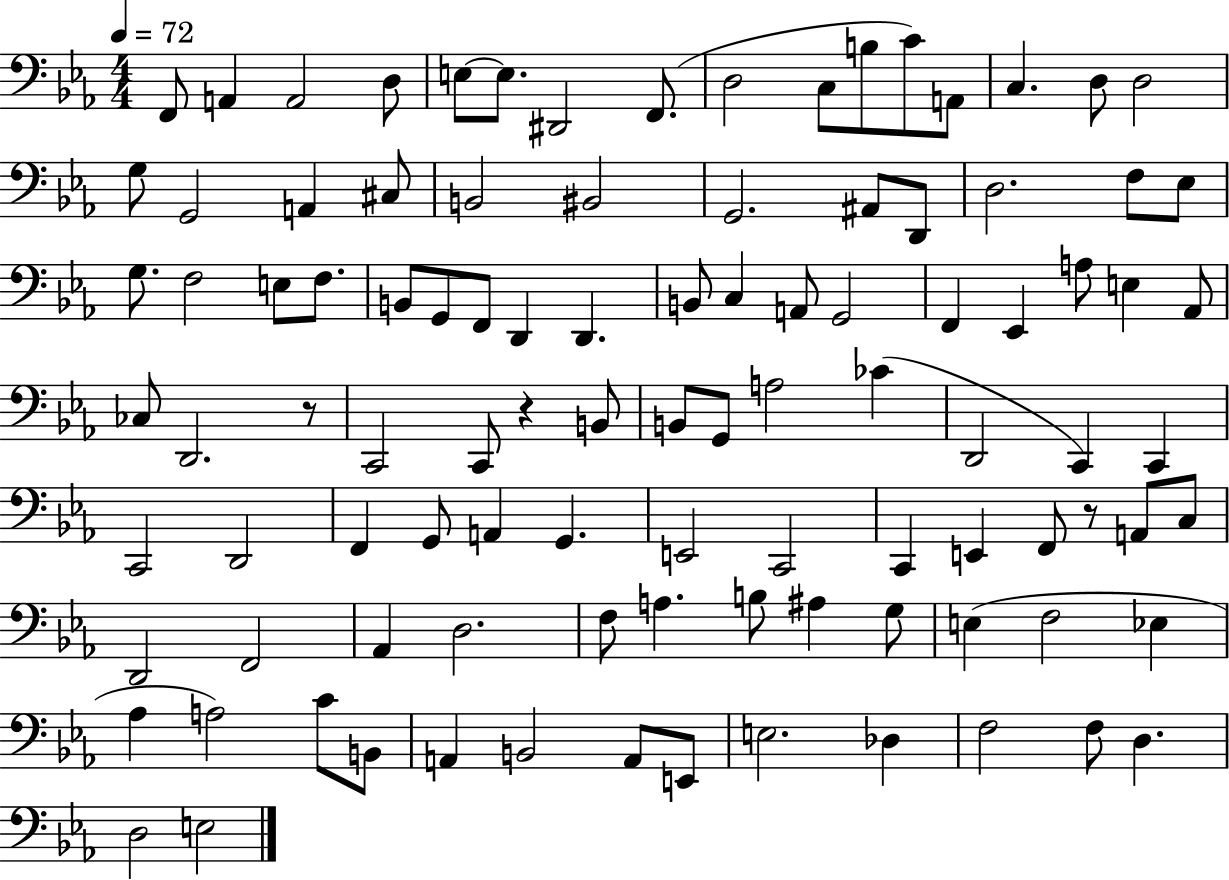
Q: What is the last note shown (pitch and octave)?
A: E3